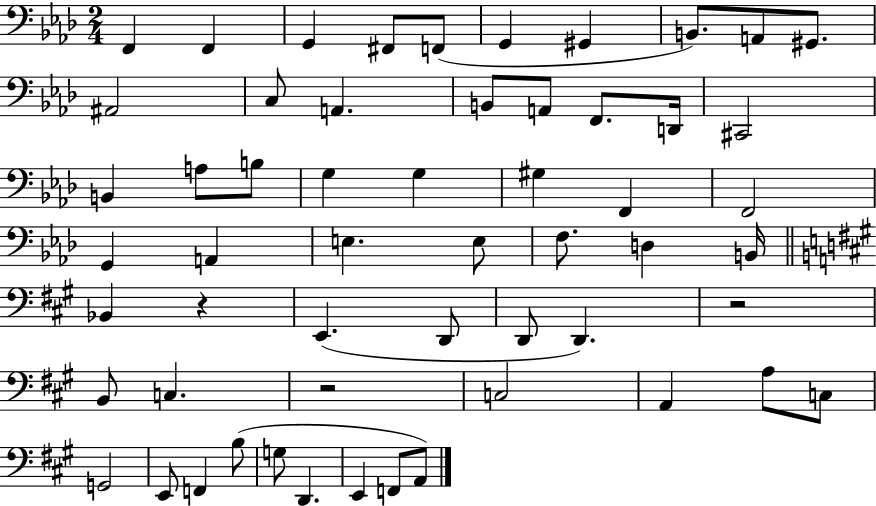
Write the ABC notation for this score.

X:1
T:
M:2/4
L:1/8
K:Ab clef=bass
F,,2 F,,2 | G,,2 ^F,, (=F,, | G,,2 ^G,,2 | =B,,3/2) =A,, ^G,,3/2 |
^A,,4 | C, =A,,3 | =B,, =A,, F,,3/2 =D,,/2 | ^C,,4 |
=B,,2 =A, =B, | G,2 G,2 | ^G,2 F,,2 | F,,4 |
G,,2 =A,,2 | =E,3 =E, | F,3/2 =D,2 =B,,/2 ||
K:A clef=bass
_B,,2 z2 | (E,,3 D,, | D,, D,,3) | z4 |
B,, =C,3 | z4 | =C,4 | A,,2 A, =C, |
=G,,4 | E,, =F,,2 (B, | =G, D,,3 | E,,2 =F,, A,,) |]